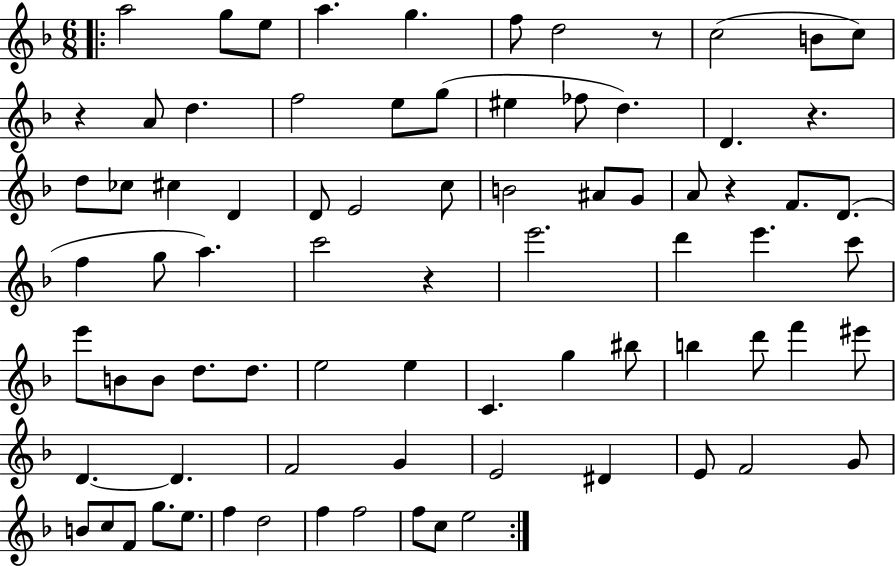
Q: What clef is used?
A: treble